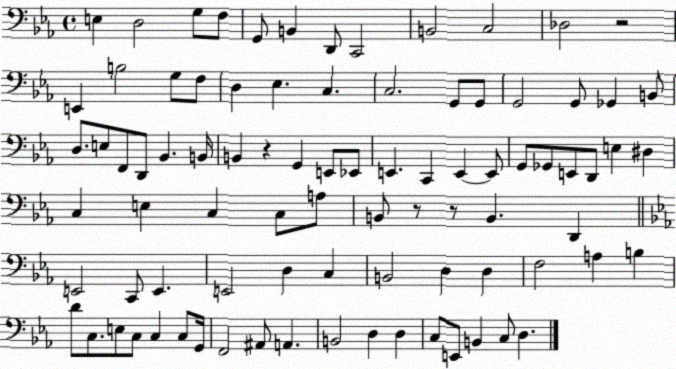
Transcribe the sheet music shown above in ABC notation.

X:1
T:
M:C
L:1/8
K:Eb clef=bass
=E,2 D,4 G, F, | G,, =B,,2 D,, C,,4 | =B,,4 C,4 | _D,4 z4 |
=E,,2 =B,4 G, F, | D,2 E,3 C,3 | C,6 G,, G,, | G,,4 G,, _G,,2 =B,, |
D,3/2 =E, F,, D,, B,,3 =B,,/2 | =B,,2 z2 G,,2 =E,, _E,, | =E,,3 C,,2 =E,,2- =E,, | G,, _G,, =E,, D,, =E,2 ^D,2 |
C,2 =E,2 C,2 C, =A, | =B,, z z =B,,3 D,,2 ||
K:Eb clef=bass
=E,,4 C,, =E,,3 | =E,,4 D,2 C,2 | =B,,4 D,2 D,2 | F,4 =A,2 =B,2 |
D C,3/2 =E, C, C,2 C, G,,/2 | F,,4 ^A,, =A,,3 | =B,,4 D,2 D,2 | C, =E,, =B,,2 C, D,3 |]